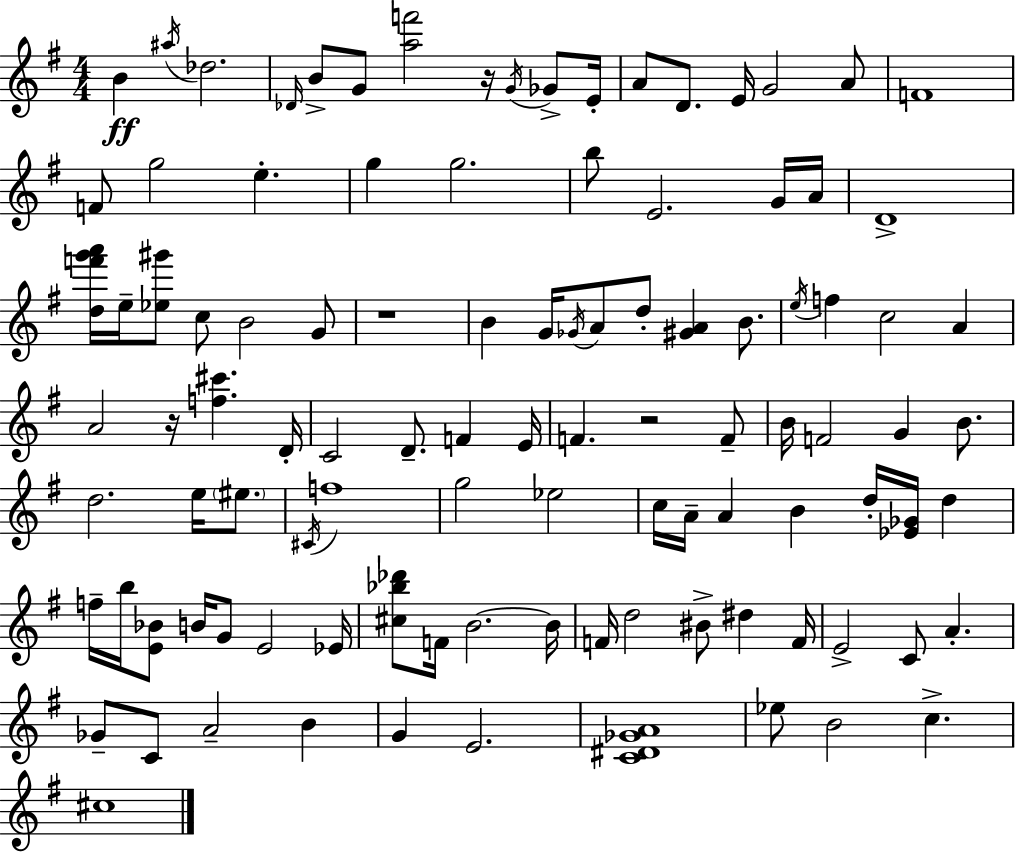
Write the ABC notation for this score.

X:1
T:
M:4/4
L:1/8
K:Em
!ff!B2 {/^a/2} _d6 | {_D/2} !accent!B G [a=f']4 z/2 {/G/2} !accent!_G .E/2 | A D3/2 E/2 G4 A | =F8 |
=F g4 .e3 | g2 g6 | b E6 G/2 A/2 | !accent!D8 |
[d=f'g'a']/2 !tenuto!e/2 [_e^g'] c B4 =G | z8 | B2 G/2 {/_G/2} A .d [^GA]2 B3/2 | {/e/2} =f2 c4 A2 |
A4 z/2 [=f^c']3 .D/2 | C4 !tenuto!D3/2 =F2 E/2 | =F3 z4 !tenuto!=F | B/2 =F4 G2 B3/2 |
d6 e/2 ^e3/2 | {/^C/2} =f8 | g4 _e4 | c/2 !tenuto!A/2 A2 B2 .d/2 [_E_G]/2 d2 |
!tenuto!=f/2 b/2 [E_B] =B/2 G E4 _E/2 | [^c_b_d'] =F/2 =B6- =B/2 | =F/2 d4 !accent!^B ^d2 =F/2 | !accent!E4 C .A3 |
!tenuto!_G C !tenuto!A4 B2 | G2 E6 | [C^D_GA]8 | _e B4 !accent!c3 |
^c8 |]